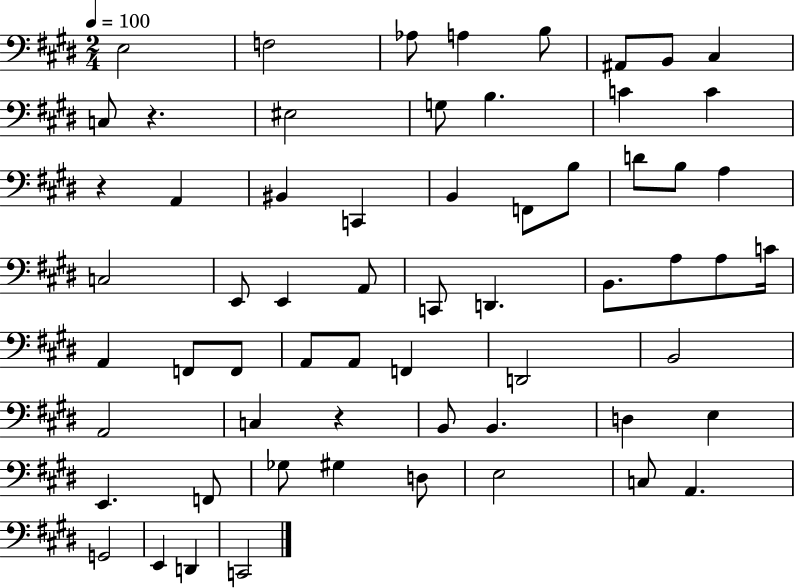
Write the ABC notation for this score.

X:1
T:
M:2/4
L:1/8
Q:1/4=100
K:E clef=bass
E,4 | =F,4 | _A, =A,2 B, | ^A,, B,, C,2 |
=C, z3 | ^E,4 | =G, B,3 | =C2 =C2 |
z2 A,,2 | ^B,,2 =C,,2 | B,,2 =F,, B, | =D B, A,2 |
=C,4 | E,, E,,2 A,, | =C,, =D,,3 | B,,3/2 A, A, =C/2 |
A,,2 =F,, =F,, | A,, A,, =F,,2 | =D,,4 | B,,4 |
A,,4 | =C,2 z2 | B,, B,,3 | =D,2 E,2 |
E,,3 =F,, | _G, ^G,2 =D, | E,4 | =C, A,,3 |
=G,,4 | E,,2 =D,,2 | =C,,4 |]